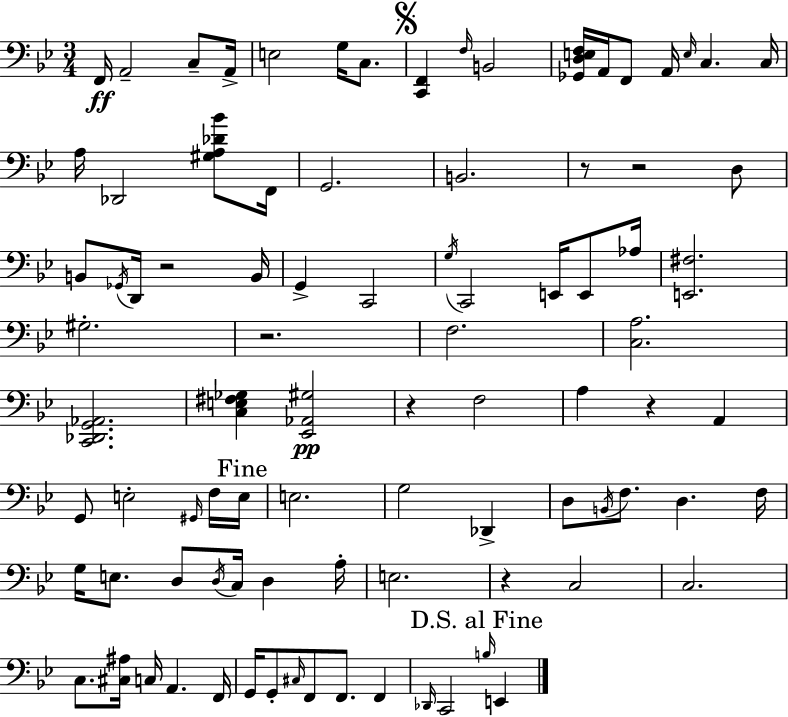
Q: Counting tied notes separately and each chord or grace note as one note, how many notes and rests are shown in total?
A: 90